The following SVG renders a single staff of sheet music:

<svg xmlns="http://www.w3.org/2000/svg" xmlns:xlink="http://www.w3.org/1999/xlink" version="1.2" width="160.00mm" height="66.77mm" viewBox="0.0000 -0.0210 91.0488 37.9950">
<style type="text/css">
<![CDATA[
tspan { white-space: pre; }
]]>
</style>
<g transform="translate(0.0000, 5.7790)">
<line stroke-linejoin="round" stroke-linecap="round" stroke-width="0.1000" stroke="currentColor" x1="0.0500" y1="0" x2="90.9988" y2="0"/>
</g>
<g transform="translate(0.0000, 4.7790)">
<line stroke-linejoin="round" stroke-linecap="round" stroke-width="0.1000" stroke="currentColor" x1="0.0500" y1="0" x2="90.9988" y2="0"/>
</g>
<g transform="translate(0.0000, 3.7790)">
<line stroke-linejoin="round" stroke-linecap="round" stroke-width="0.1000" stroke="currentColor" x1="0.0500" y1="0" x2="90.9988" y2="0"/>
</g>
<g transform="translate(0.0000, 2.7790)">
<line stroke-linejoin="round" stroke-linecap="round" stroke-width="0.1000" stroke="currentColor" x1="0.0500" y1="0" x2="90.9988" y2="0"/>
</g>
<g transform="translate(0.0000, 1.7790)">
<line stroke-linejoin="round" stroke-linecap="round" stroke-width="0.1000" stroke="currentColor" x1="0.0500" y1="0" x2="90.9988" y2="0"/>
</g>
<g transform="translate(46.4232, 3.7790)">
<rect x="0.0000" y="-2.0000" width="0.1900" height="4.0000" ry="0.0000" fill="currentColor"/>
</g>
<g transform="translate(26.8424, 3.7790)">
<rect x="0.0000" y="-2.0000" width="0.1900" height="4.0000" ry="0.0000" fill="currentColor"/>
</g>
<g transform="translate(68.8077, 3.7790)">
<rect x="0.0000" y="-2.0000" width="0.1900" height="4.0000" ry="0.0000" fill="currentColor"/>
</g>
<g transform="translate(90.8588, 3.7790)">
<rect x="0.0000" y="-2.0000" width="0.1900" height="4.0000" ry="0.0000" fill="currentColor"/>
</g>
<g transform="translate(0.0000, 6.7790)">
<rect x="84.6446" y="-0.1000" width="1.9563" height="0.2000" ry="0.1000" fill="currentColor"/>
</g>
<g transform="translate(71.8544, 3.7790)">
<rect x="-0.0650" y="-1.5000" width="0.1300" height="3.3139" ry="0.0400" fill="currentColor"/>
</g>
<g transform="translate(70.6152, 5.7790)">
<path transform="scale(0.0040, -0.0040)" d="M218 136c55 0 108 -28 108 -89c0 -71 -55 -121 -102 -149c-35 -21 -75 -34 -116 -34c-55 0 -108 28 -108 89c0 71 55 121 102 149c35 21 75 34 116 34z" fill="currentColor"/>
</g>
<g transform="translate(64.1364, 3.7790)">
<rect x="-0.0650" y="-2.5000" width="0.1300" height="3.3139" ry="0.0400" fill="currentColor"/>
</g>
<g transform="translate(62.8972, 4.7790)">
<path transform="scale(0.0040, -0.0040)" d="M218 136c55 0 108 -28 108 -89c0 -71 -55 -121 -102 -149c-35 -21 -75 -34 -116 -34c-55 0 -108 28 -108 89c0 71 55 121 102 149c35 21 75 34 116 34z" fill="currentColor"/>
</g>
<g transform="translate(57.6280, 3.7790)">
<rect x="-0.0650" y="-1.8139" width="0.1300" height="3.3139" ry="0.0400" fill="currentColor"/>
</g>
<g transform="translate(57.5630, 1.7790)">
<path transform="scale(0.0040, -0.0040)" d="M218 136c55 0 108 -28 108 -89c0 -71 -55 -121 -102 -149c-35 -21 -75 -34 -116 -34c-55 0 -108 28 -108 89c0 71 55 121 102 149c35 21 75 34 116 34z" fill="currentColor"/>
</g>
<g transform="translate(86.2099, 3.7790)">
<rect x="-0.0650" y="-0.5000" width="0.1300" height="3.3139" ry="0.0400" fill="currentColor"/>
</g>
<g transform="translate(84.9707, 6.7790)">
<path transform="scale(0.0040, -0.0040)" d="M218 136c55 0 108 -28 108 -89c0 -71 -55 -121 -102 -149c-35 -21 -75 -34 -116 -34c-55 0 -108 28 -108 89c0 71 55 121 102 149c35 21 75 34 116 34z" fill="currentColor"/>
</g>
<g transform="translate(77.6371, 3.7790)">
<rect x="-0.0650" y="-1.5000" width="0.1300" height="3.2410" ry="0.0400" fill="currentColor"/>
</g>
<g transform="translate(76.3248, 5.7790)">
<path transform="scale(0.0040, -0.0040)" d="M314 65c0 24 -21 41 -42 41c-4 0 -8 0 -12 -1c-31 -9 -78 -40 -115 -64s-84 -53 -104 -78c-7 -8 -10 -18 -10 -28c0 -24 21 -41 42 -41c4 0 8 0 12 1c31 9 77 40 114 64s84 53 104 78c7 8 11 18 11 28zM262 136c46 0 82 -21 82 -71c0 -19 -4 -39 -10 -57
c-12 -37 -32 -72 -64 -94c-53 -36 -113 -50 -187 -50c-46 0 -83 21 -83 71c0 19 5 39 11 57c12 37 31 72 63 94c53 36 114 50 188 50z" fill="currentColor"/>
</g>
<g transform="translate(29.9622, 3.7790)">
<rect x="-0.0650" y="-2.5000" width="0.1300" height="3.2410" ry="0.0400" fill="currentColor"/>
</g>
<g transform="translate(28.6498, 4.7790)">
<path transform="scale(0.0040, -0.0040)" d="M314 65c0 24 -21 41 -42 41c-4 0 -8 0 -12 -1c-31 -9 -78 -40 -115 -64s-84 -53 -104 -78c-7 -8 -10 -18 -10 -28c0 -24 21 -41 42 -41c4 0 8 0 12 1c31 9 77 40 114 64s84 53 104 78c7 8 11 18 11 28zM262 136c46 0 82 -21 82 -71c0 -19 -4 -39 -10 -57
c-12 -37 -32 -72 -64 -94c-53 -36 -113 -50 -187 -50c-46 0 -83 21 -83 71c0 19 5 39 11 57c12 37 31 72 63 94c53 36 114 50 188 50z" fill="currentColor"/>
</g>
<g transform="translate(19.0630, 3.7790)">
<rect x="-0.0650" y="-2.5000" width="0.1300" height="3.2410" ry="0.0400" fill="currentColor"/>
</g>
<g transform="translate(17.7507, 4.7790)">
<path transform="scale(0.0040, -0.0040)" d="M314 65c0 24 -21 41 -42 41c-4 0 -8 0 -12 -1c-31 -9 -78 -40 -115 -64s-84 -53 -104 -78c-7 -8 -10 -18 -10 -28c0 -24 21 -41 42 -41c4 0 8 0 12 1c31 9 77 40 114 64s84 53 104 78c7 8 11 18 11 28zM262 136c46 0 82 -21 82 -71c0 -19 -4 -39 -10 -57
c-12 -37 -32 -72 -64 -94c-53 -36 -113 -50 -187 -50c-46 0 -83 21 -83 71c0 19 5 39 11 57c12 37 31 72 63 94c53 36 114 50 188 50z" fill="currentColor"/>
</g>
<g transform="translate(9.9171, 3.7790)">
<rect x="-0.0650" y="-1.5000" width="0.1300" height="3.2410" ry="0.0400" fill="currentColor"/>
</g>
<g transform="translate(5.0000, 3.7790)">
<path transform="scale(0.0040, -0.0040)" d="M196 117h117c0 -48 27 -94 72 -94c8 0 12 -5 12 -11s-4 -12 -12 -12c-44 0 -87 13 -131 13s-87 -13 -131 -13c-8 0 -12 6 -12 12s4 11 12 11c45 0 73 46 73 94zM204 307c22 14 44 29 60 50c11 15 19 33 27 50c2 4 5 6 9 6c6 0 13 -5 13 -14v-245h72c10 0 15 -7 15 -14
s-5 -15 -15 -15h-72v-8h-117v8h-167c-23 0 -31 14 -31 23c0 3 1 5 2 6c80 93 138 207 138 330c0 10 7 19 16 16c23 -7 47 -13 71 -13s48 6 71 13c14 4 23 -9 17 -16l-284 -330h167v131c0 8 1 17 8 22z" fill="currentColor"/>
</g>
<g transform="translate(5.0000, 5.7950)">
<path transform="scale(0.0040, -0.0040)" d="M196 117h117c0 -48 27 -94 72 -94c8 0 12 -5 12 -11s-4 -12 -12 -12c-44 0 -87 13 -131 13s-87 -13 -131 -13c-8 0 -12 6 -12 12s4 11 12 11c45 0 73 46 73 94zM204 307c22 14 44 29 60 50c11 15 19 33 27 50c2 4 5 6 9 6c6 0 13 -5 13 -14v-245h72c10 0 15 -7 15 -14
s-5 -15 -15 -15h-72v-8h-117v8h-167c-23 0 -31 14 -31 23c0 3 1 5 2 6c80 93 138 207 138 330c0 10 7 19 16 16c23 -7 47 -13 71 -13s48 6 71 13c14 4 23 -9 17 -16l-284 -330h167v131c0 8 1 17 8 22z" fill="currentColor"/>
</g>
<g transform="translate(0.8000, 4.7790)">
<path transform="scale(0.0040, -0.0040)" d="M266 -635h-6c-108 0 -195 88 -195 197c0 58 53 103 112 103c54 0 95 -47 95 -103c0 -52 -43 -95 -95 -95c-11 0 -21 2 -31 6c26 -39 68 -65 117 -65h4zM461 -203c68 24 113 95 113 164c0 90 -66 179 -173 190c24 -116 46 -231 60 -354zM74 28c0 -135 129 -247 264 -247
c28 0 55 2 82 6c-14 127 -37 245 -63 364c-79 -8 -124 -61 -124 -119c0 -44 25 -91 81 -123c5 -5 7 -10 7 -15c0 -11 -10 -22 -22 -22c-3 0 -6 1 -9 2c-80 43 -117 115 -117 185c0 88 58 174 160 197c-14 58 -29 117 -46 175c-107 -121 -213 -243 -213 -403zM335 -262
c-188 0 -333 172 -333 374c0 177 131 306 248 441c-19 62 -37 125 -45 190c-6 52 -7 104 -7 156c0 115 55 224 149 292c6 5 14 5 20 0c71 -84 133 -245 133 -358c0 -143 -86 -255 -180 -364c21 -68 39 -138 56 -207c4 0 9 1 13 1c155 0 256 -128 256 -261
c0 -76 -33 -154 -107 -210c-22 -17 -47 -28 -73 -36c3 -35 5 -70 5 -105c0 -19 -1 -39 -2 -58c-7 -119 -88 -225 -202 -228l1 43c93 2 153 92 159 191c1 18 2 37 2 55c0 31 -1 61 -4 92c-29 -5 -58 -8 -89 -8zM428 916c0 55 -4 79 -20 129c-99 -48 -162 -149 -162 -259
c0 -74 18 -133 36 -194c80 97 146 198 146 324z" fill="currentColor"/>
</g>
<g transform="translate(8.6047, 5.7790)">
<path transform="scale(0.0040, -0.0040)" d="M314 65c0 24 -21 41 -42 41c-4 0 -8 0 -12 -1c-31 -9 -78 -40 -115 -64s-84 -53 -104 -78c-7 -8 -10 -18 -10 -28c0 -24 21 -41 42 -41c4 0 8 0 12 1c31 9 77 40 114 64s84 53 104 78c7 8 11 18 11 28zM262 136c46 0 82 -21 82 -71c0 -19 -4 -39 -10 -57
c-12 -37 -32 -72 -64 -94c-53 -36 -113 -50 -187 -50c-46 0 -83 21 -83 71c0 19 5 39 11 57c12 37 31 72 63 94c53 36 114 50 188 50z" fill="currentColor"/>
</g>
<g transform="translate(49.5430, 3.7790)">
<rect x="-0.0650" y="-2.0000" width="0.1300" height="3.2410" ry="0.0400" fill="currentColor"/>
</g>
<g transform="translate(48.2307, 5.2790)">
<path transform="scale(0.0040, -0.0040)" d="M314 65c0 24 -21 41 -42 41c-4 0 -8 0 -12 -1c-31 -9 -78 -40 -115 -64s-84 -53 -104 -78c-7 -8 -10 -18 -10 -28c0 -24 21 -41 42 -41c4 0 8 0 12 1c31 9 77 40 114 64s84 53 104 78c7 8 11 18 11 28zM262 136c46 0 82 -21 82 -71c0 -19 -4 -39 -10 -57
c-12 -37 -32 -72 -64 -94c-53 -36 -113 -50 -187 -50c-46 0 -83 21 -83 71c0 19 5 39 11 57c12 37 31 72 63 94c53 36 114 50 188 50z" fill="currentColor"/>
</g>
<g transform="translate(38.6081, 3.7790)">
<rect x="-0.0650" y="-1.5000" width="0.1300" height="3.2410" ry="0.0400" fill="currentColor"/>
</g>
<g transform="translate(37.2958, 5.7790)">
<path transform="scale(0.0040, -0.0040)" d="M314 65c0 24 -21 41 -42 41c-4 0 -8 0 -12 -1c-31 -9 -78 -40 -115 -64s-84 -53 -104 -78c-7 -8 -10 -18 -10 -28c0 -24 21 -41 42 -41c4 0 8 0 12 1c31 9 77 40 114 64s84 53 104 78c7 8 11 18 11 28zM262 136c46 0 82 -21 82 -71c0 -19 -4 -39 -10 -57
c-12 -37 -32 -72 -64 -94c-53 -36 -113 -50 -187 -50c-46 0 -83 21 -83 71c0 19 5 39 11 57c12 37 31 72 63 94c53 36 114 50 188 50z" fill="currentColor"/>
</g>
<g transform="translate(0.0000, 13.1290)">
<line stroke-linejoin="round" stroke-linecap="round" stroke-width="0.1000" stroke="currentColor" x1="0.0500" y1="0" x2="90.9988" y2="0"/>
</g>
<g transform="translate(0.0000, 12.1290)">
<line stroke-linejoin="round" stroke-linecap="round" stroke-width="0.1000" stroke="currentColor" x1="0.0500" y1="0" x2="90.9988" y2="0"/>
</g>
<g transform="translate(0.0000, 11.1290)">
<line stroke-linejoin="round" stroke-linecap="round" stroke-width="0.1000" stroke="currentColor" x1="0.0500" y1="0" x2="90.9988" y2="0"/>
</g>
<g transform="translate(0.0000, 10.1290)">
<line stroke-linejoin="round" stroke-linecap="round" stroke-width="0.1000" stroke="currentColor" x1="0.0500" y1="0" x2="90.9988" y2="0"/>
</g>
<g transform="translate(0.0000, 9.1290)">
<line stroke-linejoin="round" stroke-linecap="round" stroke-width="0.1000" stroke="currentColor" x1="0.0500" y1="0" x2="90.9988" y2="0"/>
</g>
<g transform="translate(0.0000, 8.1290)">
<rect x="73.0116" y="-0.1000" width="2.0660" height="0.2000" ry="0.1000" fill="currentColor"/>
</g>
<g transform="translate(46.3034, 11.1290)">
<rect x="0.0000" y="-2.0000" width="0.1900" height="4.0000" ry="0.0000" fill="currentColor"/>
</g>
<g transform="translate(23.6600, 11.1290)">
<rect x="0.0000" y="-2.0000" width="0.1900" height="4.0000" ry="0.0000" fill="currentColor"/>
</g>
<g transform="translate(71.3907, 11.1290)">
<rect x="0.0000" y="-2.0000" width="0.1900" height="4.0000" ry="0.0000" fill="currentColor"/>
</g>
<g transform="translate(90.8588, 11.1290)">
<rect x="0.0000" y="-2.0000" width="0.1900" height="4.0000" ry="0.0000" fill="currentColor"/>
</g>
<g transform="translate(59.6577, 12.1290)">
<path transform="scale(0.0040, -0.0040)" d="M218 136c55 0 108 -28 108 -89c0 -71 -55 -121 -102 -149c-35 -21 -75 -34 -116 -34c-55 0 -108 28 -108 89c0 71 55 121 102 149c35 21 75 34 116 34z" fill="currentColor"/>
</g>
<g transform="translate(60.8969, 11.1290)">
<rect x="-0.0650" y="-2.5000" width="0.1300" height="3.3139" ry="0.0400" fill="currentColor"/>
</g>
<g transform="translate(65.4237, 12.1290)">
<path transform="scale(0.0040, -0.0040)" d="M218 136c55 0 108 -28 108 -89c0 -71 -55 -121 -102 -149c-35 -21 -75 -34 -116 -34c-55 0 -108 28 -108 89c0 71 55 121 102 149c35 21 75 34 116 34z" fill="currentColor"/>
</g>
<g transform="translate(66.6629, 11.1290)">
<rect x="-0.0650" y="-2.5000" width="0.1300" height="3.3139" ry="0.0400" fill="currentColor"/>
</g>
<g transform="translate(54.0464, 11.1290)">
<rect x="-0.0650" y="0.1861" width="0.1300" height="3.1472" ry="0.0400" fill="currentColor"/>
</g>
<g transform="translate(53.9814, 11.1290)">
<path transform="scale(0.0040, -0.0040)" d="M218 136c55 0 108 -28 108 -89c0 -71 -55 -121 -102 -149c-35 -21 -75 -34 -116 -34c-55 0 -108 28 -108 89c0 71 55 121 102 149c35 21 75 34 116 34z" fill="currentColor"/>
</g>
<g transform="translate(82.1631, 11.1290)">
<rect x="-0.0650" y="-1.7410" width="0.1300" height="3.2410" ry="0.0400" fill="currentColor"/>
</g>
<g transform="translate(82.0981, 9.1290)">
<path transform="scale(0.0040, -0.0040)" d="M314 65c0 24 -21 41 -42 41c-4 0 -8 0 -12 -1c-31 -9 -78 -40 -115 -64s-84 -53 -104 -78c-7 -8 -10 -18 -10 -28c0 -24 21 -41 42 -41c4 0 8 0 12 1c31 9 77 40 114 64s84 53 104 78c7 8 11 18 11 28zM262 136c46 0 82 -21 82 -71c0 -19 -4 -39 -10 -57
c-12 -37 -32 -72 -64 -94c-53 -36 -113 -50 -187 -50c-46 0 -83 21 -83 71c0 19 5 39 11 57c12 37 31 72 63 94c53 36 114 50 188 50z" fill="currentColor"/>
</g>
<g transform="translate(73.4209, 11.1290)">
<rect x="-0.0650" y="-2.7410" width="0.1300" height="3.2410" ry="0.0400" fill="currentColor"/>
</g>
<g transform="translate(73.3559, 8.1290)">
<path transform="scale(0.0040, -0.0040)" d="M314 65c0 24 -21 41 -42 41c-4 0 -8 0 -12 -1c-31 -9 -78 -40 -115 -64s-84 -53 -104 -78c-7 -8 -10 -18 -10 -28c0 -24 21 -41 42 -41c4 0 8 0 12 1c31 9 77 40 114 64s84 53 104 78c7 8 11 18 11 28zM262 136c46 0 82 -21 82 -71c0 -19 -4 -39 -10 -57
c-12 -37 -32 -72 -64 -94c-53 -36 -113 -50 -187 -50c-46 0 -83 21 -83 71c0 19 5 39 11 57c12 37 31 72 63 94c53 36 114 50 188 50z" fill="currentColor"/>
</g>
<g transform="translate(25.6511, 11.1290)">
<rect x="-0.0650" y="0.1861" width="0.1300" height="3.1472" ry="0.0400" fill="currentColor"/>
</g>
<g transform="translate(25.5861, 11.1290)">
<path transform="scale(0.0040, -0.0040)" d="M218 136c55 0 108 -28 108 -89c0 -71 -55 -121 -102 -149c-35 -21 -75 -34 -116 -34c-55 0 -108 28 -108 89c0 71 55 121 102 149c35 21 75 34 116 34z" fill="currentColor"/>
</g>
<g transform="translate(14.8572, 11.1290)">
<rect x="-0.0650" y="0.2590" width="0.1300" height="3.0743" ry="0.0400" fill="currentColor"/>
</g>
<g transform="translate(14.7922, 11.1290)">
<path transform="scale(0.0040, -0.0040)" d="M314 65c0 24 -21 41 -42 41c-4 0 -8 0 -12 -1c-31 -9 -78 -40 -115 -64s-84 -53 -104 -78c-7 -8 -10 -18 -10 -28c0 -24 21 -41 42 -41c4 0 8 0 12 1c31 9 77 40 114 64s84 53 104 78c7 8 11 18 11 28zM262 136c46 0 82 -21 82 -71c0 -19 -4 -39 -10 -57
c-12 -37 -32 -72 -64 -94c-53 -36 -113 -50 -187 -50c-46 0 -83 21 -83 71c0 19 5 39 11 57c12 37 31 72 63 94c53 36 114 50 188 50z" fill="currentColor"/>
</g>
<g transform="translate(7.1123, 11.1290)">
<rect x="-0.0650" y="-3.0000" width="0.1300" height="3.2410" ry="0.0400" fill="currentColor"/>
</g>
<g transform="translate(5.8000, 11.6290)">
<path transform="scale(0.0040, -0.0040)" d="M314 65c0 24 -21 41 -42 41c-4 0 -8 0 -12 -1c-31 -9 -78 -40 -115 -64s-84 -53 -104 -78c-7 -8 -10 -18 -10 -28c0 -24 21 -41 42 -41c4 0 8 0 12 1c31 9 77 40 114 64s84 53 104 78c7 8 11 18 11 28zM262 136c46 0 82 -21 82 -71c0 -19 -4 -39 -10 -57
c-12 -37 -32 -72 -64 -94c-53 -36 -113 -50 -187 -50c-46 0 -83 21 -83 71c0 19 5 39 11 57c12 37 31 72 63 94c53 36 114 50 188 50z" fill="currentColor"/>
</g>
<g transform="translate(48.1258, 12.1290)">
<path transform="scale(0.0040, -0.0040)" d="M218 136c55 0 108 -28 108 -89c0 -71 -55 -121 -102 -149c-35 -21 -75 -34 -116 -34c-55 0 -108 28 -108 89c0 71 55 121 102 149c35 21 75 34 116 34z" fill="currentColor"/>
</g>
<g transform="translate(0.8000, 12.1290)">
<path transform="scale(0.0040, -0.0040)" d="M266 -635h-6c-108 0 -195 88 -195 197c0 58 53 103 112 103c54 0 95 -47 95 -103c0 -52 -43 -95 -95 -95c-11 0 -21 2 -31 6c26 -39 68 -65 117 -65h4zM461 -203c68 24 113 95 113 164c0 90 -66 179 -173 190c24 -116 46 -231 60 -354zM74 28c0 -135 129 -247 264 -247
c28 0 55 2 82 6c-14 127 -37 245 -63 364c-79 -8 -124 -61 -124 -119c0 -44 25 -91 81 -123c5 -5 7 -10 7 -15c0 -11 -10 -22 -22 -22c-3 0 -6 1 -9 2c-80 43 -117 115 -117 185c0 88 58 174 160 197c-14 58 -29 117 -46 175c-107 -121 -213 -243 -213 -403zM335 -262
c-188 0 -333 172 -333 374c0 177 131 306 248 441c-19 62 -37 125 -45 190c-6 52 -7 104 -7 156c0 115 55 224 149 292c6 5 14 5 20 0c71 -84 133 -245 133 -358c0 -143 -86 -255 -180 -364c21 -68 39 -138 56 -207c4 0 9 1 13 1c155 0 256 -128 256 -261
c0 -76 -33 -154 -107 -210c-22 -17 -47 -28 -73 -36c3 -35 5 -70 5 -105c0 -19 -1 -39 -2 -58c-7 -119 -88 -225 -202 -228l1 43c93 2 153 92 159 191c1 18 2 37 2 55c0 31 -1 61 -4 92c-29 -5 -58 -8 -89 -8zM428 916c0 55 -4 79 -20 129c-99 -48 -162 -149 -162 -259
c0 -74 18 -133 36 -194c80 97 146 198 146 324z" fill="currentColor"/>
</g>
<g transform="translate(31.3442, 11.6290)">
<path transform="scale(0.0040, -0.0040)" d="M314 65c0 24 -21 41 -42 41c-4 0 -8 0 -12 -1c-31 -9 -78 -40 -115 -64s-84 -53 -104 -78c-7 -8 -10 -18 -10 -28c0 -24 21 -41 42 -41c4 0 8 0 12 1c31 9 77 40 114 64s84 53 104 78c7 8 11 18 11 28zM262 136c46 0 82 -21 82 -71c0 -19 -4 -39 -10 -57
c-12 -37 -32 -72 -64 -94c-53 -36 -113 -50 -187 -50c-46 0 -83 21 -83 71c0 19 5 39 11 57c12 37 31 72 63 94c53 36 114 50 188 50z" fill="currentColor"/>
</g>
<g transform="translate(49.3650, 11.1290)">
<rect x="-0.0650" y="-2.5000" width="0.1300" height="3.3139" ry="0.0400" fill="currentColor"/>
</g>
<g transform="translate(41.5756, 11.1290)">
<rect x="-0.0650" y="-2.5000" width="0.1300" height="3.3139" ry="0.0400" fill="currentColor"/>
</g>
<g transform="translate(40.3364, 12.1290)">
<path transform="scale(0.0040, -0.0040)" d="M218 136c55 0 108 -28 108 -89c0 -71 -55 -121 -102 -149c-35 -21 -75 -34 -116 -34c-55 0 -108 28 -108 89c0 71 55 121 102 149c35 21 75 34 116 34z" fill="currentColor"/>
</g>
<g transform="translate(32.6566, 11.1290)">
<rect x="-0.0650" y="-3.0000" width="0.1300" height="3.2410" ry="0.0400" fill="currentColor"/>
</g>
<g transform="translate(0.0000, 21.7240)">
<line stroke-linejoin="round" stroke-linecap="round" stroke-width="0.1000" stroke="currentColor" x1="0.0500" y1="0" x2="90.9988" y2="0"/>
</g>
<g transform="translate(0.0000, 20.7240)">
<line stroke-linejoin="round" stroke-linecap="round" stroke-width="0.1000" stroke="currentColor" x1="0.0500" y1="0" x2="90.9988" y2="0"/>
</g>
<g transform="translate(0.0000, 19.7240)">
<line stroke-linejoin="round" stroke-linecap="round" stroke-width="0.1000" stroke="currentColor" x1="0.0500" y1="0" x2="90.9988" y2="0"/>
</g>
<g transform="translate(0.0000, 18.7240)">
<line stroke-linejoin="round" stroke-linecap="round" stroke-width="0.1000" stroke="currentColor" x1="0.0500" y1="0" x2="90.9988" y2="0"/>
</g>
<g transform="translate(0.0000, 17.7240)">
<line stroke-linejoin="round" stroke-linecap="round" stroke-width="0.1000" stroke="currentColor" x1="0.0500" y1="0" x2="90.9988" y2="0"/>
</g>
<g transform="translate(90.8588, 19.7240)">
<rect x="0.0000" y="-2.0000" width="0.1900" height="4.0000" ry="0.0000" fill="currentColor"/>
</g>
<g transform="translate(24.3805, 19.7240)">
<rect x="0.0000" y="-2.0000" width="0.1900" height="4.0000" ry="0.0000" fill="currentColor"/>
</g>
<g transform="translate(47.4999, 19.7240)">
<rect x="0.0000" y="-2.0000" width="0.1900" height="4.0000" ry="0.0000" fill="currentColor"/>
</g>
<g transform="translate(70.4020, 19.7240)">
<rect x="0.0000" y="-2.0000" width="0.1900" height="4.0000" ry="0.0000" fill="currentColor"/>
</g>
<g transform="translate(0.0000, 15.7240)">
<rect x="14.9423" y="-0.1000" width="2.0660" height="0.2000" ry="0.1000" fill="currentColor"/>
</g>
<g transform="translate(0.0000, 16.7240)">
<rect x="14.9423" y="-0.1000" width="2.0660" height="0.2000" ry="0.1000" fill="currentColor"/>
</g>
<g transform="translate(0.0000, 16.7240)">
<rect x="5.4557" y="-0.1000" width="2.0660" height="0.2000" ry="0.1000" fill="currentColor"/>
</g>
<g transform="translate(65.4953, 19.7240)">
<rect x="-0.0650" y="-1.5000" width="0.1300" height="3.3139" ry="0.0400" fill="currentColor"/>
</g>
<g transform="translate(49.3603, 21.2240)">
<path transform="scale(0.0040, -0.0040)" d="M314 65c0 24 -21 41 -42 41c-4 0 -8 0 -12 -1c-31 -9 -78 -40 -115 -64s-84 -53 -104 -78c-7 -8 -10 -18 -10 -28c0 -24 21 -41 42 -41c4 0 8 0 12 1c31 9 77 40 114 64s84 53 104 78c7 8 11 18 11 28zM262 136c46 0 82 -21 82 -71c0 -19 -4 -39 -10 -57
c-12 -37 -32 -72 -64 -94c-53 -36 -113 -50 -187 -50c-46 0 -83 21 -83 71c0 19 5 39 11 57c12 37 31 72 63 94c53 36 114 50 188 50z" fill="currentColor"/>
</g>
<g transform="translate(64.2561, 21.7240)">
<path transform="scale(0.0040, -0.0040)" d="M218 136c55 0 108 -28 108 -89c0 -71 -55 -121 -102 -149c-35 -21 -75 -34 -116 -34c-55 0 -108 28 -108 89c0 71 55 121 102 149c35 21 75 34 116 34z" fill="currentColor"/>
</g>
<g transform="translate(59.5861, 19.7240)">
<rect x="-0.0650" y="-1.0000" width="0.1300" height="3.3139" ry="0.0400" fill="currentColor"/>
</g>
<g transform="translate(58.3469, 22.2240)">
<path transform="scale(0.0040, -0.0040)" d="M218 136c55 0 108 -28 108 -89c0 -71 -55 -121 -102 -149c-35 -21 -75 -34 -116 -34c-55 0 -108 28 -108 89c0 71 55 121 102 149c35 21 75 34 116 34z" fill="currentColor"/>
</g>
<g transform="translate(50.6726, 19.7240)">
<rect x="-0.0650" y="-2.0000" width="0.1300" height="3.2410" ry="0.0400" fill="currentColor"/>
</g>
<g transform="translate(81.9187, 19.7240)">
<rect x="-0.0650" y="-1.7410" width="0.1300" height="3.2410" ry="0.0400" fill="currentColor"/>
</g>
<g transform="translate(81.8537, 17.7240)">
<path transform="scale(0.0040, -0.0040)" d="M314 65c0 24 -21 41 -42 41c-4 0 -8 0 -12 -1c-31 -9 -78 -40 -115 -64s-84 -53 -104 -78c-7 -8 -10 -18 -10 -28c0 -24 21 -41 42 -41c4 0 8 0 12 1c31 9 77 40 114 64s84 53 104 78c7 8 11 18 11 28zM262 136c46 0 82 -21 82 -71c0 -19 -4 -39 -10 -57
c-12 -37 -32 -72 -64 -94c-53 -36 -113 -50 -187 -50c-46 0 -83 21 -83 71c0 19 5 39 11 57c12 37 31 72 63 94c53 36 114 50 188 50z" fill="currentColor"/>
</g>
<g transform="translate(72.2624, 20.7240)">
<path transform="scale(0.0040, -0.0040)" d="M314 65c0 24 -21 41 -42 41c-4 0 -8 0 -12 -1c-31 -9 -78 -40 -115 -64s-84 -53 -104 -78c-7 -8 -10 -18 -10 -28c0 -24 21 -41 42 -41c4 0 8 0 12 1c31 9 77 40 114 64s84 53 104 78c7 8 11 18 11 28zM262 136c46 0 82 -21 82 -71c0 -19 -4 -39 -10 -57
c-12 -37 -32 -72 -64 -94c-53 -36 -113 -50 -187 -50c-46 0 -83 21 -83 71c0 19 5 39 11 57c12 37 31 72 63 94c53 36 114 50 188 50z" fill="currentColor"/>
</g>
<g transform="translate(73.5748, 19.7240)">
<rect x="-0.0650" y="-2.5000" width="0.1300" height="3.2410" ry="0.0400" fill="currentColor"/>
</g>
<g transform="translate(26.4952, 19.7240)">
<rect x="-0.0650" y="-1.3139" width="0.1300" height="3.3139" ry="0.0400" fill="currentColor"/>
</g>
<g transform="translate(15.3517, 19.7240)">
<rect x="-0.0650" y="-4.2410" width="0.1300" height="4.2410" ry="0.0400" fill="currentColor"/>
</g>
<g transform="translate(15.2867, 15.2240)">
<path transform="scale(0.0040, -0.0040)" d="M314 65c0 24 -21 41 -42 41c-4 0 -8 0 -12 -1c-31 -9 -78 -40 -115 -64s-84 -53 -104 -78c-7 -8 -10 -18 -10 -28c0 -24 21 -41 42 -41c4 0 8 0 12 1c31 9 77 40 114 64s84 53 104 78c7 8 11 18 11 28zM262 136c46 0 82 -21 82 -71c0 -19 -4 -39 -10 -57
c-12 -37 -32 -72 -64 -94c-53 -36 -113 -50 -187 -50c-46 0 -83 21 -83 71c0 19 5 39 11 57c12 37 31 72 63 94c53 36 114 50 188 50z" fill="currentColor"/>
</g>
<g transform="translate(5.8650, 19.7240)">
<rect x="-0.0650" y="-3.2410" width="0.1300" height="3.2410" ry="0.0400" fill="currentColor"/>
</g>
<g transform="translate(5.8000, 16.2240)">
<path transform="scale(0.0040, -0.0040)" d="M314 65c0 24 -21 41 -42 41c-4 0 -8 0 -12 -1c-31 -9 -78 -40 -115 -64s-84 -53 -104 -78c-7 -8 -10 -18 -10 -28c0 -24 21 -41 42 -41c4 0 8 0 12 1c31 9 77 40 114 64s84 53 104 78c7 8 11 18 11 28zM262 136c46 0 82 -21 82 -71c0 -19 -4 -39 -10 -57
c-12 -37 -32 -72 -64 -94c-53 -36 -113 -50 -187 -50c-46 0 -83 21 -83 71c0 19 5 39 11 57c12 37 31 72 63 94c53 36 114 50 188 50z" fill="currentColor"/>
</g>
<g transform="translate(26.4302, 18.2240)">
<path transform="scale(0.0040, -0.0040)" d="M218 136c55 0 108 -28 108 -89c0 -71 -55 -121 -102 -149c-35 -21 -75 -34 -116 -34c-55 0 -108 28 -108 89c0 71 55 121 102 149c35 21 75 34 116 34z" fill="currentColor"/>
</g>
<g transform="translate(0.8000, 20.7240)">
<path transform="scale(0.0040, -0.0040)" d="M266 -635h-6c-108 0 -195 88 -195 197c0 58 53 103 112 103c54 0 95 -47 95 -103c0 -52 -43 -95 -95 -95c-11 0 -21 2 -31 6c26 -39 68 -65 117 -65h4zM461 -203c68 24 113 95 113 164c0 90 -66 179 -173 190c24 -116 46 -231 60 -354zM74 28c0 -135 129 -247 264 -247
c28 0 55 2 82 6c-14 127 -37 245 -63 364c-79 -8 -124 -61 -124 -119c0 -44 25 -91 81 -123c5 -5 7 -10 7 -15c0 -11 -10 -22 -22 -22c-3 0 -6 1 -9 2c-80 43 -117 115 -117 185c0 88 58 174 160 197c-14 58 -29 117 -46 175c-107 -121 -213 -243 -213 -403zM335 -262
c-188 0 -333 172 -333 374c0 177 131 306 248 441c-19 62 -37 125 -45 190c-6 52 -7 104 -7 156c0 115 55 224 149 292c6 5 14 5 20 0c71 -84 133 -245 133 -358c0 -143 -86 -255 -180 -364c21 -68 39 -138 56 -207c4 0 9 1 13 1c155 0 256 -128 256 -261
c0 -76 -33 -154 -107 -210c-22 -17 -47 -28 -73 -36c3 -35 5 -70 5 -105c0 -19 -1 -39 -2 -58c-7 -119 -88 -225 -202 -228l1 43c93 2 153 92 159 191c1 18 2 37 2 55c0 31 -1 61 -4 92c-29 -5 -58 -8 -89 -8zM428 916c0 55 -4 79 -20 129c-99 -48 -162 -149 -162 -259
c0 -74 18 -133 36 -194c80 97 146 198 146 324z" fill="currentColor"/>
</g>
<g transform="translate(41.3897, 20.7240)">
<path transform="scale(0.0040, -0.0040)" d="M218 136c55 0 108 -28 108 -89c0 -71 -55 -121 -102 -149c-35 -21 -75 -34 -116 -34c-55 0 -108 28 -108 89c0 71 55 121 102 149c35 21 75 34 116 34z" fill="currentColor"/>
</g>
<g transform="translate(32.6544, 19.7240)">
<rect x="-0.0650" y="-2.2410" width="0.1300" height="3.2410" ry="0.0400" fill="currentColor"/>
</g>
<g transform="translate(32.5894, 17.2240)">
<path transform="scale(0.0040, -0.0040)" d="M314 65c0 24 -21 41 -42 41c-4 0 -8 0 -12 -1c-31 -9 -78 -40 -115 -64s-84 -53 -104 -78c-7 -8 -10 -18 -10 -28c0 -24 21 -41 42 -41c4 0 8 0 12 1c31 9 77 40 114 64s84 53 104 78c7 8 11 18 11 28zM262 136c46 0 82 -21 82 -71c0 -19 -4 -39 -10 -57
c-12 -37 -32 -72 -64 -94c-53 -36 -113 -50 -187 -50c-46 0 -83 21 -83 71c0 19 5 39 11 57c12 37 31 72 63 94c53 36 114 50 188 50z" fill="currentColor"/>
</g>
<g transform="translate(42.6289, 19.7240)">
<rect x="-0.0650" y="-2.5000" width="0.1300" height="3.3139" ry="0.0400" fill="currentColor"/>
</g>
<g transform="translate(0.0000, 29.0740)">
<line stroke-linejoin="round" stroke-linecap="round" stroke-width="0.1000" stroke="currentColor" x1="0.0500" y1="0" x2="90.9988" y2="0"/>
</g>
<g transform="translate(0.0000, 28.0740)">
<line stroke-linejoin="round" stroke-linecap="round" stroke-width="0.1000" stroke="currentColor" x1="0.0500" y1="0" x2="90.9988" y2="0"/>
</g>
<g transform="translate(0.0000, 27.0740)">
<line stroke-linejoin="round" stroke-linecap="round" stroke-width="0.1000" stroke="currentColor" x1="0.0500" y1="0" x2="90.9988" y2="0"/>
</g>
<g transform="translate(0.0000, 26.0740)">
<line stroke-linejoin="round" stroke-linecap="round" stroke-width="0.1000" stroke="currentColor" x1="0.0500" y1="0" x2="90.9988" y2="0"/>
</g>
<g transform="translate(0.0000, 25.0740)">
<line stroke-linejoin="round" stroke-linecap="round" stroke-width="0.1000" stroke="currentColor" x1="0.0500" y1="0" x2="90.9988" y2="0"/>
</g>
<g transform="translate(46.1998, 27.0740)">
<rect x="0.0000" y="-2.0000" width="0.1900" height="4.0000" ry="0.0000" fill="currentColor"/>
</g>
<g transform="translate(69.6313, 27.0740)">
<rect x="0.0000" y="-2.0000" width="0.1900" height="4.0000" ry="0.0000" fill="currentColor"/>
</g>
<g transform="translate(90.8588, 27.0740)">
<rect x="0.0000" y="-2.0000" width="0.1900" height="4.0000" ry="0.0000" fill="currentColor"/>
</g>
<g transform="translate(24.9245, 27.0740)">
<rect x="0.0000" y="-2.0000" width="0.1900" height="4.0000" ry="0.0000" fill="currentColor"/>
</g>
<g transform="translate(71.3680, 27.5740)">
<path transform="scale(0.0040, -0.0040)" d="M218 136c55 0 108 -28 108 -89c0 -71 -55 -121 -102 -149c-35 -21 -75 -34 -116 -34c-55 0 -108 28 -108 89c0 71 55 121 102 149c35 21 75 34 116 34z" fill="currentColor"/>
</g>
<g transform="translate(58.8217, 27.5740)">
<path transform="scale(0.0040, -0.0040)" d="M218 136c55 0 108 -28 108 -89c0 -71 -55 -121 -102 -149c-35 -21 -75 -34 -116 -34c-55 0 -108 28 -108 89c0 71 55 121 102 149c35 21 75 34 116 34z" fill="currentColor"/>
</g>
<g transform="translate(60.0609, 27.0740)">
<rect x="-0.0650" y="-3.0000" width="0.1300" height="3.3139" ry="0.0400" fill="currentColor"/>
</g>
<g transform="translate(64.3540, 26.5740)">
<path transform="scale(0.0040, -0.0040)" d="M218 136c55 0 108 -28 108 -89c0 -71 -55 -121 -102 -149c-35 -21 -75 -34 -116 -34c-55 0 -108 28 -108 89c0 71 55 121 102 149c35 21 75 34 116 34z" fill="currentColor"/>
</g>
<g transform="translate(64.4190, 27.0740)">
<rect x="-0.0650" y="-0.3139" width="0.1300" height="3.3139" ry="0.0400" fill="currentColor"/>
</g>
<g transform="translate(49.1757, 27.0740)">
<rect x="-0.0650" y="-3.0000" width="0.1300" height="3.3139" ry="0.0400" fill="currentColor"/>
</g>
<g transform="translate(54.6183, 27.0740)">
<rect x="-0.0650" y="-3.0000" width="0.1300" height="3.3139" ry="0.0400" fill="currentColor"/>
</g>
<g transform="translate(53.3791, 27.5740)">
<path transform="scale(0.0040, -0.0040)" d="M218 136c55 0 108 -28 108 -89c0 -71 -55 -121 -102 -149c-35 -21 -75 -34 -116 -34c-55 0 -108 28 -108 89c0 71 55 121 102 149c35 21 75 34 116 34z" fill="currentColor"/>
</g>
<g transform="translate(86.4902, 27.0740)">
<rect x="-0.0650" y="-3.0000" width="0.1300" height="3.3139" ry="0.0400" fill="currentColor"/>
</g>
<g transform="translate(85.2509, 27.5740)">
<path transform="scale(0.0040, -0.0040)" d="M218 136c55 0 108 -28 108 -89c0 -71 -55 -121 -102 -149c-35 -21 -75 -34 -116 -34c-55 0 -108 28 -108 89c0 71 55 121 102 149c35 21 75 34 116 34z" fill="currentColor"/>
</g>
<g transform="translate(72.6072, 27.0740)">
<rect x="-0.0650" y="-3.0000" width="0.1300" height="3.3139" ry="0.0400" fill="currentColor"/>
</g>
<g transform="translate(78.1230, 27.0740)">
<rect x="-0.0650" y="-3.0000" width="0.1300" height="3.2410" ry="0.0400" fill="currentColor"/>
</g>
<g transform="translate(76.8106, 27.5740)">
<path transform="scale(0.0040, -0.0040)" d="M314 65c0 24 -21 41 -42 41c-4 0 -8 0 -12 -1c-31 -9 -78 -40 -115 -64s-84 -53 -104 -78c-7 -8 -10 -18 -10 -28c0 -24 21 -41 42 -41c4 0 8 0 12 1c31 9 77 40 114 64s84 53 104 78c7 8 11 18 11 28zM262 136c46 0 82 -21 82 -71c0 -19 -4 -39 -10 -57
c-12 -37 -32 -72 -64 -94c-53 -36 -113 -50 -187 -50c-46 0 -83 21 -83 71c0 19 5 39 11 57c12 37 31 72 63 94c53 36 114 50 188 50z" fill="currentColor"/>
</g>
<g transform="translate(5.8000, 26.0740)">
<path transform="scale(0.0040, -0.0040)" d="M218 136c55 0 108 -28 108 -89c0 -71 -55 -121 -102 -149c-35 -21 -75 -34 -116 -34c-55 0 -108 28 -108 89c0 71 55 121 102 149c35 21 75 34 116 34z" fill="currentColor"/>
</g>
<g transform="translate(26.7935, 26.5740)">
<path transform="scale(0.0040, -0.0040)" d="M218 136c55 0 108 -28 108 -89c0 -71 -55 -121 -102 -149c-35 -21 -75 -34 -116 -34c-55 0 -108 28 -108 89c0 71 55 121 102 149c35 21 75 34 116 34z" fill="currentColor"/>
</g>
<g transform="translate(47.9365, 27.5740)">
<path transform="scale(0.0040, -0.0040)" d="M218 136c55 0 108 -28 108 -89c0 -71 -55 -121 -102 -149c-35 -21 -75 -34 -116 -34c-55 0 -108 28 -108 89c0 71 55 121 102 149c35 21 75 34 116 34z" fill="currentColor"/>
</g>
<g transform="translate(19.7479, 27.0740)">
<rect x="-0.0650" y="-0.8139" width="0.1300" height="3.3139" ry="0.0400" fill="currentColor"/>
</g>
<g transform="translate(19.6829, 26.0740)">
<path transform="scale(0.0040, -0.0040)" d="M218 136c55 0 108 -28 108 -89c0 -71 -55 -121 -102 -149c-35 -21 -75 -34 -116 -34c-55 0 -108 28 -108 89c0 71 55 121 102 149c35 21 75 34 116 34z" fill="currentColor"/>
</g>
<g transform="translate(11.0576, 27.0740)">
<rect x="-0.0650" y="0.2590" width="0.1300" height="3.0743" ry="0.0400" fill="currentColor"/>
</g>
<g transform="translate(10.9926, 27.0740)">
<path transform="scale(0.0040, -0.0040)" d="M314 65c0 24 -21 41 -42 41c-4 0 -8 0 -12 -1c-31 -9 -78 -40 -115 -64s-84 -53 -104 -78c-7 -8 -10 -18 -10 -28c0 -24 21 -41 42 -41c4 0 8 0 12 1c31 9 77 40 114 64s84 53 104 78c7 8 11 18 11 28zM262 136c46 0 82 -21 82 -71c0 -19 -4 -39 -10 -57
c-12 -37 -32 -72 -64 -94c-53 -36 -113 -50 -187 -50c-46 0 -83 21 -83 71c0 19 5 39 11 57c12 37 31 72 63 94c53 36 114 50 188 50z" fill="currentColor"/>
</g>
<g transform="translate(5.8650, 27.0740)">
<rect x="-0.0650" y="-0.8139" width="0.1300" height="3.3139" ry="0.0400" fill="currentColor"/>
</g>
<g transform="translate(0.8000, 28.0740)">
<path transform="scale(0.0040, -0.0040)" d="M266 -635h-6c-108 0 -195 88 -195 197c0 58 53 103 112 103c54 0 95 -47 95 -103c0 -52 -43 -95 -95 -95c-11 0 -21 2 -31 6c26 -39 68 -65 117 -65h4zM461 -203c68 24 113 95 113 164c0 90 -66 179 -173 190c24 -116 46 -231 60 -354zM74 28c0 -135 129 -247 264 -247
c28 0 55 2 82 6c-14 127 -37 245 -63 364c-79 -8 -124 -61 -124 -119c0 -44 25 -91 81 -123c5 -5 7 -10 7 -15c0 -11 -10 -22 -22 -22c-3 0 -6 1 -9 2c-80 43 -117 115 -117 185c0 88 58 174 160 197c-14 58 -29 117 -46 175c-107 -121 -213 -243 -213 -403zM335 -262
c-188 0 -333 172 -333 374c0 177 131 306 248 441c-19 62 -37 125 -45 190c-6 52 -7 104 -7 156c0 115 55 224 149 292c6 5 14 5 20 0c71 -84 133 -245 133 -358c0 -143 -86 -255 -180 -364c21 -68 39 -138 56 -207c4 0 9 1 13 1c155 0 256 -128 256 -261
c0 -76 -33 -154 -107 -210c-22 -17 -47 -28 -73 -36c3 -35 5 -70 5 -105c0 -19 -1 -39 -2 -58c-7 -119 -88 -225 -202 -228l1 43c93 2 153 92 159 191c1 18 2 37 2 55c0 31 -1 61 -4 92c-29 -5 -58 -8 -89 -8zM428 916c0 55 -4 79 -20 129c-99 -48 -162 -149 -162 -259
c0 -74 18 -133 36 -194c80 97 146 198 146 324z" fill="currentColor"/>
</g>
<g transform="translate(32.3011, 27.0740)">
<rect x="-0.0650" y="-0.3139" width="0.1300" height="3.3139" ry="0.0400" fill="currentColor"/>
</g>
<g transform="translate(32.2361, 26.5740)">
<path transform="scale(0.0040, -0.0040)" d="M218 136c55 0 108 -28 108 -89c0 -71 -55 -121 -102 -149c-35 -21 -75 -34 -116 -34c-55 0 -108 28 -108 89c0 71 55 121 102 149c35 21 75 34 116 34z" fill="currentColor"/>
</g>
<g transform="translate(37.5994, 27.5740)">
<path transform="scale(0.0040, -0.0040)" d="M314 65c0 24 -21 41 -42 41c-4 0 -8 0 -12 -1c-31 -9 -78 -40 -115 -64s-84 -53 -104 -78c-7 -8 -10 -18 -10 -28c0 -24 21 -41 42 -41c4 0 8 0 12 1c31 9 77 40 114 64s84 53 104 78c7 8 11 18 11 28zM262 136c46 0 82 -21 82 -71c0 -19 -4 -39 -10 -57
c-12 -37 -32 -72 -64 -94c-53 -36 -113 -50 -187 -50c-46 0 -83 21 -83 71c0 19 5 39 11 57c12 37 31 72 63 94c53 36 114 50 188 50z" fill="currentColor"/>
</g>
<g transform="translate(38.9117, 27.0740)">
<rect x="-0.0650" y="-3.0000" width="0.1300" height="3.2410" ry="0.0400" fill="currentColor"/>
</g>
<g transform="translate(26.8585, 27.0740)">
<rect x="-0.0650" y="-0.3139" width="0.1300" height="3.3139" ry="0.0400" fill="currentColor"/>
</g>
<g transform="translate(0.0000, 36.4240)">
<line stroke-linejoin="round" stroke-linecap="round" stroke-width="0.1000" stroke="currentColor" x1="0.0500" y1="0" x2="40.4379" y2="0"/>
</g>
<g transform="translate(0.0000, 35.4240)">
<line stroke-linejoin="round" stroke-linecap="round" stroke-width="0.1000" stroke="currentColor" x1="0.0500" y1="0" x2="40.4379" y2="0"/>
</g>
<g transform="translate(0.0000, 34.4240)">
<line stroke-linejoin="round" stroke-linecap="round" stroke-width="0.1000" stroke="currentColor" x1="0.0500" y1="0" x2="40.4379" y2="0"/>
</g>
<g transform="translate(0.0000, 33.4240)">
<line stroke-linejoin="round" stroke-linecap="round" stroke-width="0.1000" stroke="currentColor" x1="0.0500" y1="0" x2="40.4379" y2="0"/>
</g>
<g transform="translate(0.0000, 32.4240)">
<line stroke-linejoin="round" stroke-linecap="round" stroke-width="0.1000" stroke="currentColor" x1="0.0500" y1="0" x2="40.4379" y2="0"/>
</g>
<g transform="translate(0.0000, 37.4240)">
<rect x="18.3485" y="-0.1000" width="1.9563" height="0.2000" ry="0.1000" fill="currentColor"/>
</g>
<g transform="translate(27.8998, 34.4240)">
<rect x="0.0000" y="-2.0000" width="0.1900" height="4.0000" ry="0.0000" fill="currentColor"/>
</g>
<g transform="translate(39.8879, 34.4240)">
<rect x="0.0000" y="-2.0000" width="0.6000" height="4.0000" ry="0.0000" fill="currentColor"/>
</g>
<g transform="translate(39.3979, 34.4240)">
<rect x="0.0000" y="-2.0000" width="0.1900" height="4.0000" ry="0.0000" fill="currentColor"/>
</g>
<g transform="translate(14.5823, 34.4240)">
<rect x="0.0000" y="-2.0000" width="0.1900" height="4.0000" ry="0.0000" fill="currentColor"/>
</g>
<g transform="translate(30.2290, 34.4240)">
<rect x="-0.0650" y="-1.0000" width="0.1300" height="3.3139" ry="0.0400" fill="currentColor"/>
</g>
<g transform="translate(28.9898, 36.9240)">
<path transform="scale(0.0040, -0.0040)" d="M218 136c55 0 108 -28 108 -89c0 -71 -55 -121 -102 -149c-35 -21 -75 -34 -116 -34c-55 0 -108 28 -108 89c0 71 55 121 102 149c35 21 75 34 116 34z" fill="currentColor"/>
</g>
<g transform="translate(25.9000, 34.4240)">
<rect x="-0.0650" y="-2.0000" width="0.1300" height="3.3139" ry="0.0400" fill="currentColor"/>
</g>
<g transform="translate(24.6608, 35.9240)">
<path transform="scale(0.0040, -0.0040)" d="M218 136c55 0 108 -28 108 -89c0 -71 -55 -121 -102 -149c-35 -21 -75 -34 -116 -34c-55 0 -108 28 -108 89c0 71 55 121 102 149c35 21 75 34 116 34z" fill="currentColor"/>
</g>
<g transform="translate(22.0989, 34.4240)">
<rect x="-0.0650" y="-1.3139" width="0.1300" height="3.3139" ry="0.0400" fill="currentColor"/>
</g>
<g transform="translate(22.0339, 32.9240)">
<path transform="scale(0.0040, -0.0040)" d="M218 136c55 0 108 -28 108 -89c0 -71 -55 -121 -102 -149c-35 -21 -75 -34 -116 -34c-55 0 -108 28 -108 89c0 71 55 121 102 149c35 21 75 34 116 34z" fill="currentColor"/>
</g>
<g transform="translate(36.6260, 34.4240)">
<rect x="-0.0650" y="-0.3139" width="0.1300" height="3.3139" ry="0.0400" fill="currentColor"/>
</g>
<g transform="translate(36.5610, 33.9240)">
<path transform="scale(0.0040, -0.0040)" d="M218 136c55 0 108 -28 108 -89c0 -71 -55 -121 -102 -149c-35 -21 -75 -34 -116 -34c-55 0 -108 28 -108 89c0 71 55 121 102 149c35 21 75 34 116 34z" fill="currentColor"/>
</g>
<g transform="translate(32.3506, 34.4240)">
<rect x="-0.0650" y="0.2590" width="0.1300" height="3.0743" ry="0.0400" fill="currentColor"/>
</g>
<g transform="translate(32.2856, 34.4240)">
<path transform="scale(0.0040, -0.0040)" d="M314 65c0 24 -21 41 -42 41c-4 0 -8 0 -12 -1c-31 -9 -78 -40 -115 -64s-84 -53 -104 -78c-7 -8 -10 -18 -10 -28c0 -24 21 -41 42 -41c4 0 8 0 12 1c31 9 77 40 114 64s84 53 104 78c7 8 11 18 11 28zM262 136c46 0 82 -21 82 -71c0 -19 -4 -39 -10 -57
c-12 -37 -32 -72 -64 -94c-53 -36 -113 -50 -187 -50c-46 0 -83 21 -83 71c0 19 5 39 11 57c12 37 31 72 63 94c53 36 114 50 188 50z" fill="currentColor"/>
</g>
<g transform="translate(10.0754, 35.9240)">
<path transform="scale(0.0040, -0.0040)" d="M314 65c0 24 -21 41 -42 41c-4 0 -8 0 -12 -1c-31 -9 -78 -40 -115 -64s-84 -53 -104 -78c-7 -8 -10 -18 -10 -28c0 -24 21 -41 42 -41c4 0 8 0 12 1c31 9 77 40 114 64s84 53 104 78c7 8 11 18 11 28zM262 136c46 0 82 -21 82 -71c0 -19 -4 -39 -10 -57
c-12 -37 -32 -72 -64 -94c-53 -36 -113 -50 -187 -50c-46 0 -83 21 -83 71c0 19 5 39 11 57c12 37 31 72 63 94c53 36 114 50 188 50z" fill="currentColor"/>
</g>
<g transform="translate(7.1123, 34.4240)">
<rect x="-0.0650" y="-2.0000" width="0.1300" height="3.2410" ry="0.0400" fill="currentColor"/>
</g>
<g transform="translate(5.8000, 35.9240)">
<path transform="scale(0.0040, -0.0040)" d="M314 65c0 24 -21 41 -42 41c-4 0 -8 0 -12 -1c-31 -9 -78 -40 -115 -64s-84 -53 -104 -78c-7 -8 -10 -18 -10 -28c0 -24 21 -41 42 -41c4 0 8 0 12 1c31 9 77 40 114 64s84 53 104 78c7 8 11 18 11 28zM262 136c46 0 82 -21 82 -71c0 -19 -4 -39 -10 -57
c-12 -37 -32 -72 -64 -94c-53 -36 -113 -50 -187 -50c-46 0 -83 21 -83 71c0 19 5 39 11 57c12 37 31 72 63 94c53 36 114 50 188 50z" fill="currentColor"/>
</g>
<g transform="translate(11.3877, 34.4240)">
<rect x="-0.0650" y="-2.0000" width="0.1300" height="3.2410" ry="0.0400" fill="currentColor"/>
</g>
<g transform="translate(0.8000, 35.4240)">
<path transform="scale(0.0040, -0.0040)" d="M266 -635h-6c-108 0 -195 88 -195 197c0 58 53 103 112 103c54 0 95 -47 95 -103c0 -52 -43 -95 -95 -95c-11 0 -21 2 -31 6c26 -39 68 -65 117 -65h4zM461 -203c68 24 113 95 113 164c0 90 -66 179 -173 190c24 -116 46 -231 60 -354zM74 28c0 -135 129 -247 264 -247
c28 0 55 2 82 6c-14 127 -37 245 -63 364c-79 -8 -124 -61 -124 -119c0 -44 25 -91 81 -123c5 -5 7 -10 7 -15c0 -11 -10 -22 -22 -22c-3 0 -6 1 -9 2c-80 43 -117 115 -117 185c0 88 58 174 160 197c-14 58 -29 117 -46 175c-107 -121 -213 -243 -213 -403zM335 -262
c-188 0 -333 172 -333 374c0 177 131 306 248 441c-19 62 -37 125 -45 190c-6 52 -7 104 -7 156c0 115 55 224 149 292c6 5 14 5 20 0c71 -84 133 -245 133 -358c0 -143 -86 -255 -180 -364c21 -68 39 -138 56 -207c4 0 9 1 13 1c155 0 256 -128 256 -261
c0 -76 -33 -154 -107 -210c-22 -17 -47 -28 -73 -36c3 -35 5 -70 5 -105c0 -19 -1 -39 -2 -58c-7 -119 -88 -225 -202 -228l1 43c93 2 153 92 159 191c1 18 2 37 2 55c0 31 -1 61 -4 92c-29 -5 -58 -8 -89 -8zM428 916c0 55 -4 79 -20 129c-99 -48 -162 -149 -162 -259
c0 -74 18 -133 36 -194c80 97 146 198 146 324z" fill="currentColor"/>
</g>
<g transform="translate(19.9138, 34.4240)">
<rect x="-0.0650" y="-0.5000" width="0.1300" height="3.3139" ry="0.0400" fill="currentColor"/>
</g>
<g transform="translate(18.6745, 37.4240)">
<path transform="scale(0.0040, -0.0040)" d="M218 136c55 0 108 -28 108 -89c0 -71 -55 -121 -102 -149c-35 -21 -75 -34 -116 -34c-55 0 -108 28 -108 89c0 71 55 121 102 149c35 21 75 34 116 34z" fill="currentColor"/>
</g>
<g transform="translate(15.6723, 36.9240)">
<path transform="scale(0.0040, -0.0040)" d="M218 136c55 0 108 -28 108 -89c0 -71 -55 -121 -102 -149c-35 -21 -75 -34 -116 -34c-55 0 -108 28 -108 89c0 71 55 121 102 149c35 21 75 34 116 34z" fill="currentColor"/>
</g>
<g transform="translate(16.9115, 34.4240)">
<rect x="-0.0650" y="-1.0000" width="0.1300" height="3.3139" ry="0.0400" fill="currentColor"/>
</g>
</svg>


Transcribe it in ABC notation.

X:1
T:
M:4/4
L:1/8
K:C
E4 G4 | G4 E4 | F4 f2 G2 | E2 E4 C2 |
A4 B4 | B2 A4 G2 | G2 B2 G2 G2 | a4 f4 |
b4 d'4 | e2 g4 G2 | F4 D2 E2 | G4 f4 |
d2 B4 d2 | c2 c2 A4 | A2 A2 A2 c2 | A2 A4 A2 |
F4 F4 | D2 C2 e2 F2 | D2 B4 c2 |]